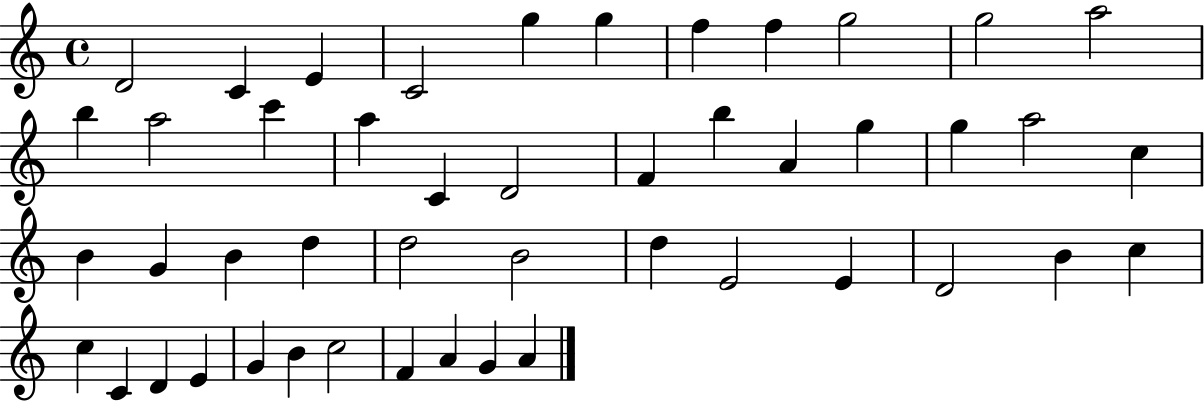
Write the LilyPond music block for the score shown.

{
  \clef treble
  \time 4/4
  \defaultTimeSignature
  \key c \major
  d'2 c'4 e'4 | c'2 g''4 g''4 | f''4 f''4 g''2 | g''2 a''2 | \break b''4 a''2 c'''4 | a''4 c'4 d'2 | f'4 b''4 a'4 g''4 | g''4 a''2 c''4 | \break b'4 g'4 b'4 d''4 | d''2 b'2 | d''4 e'2 e'4 | d'2 b'4 c''4 | \break c''4 c'4 d'4 e'4 | g'4 b'4 c''2 | f'4 a'4 g'4 a'4 | \bar "|."
}